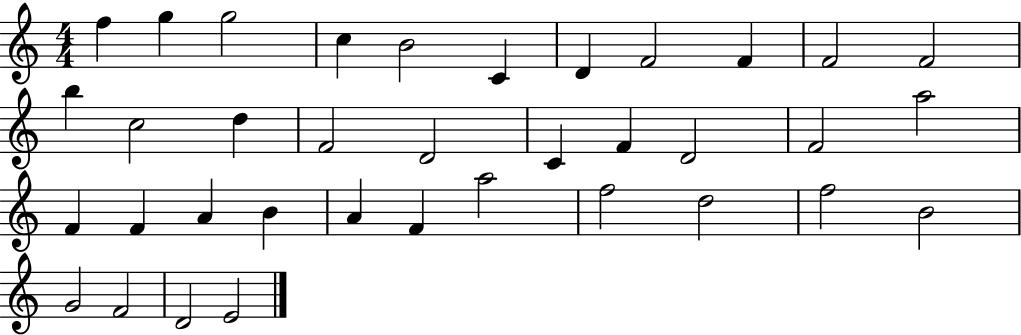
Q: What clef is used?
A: treble